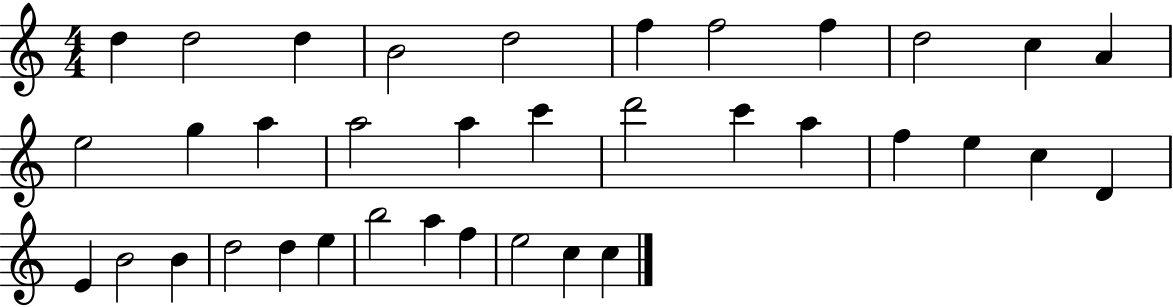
D5/q D5/h D5/q B4/h D5/h F5/q F5/h F5/q D5/h C5/q A4/q E5/h G5/q A5/q A5/h A5/q C6/q D6/h C6/q A5/q F5/q E5/q C5/q D4/q E4/q B4/h B4/q D5/h D5/q E5/q B5/h A5/q F5/q E5/h C5/q C5/q